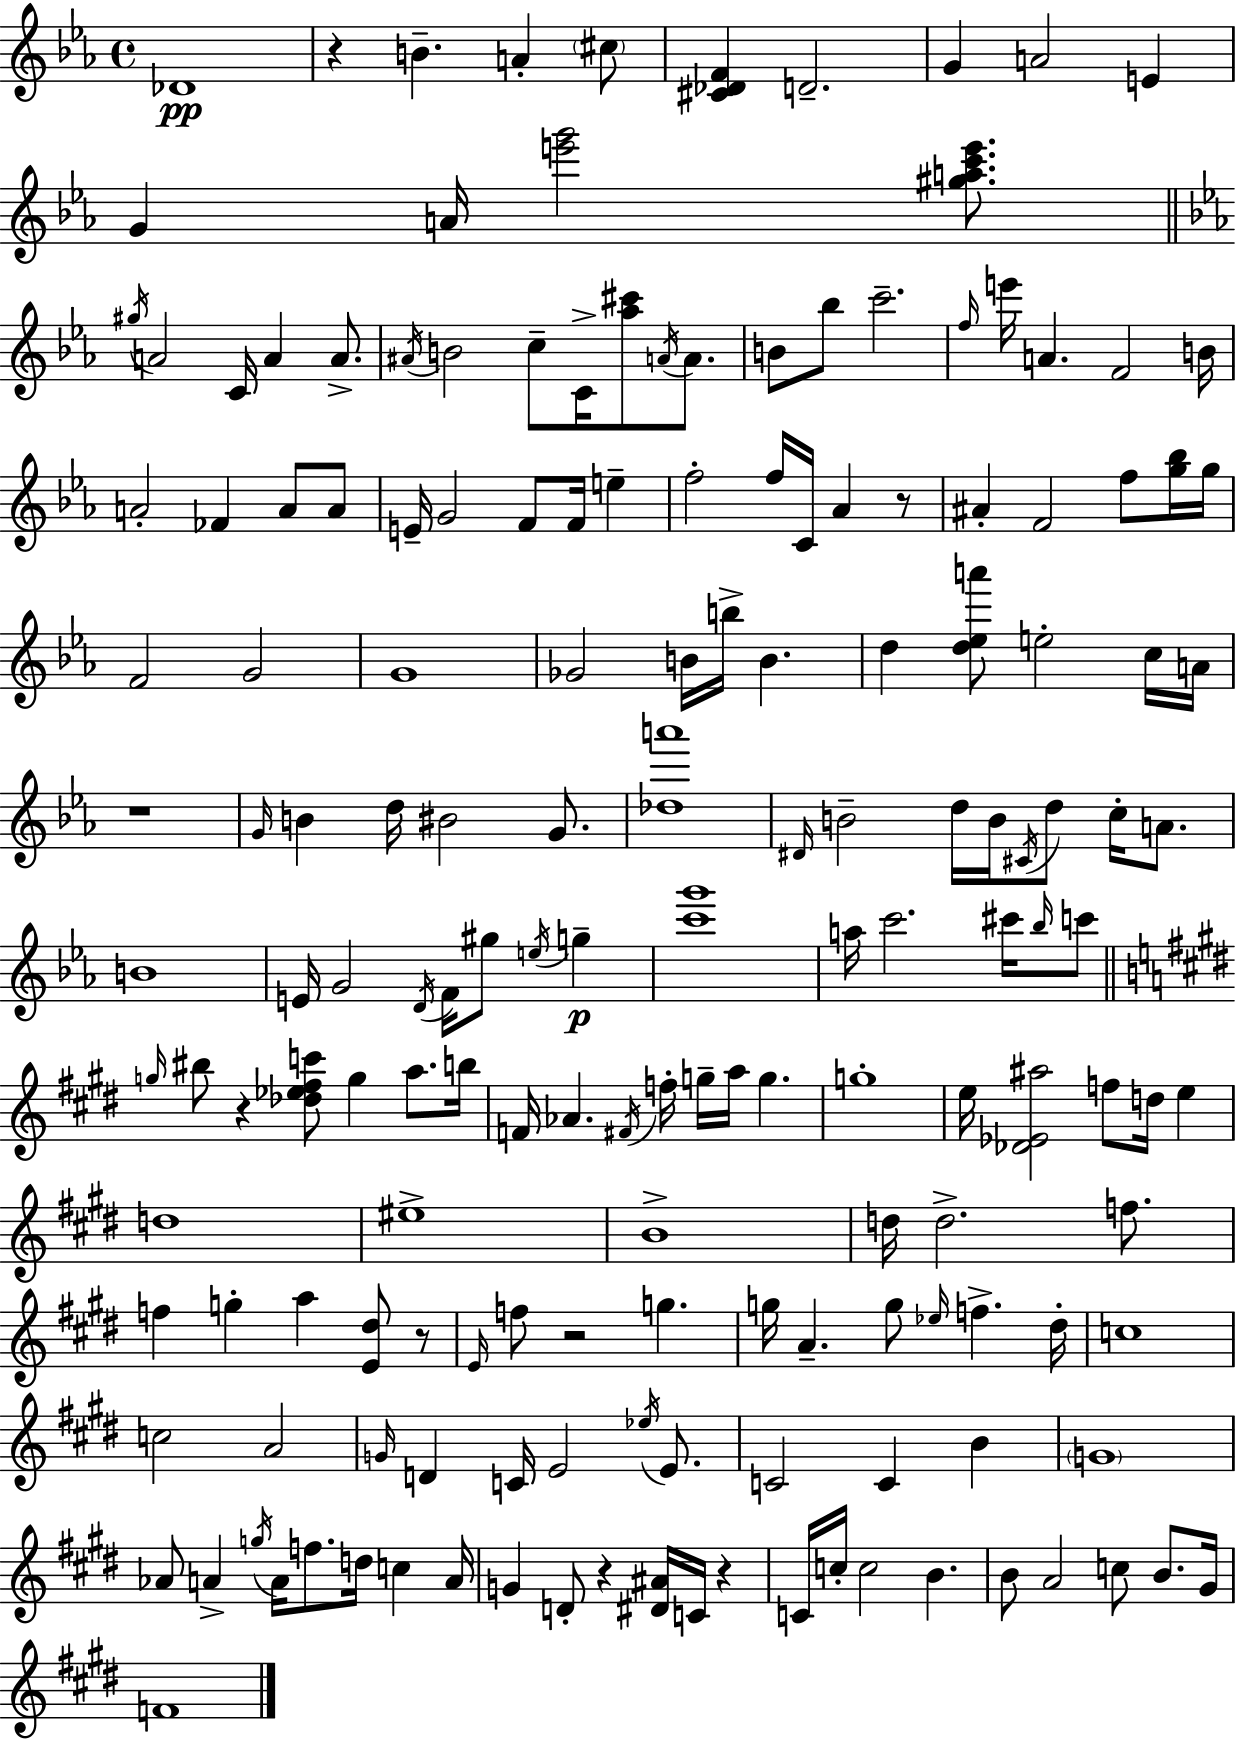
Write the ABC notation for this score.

X:1
T:
M:C
L:1/8
K:Cm
!pp!_D8 | z2 !tenuto!=B3 .=A2 ^c | [^C_DF]2 !tenuto!=D6 | G2 =A4 =E2 |
G2 =A/2 [=e'g']4 [^g=ac'=e']3/2 ||
K:Cm
{/^g/2} =A4 C/2 =A2 !accent!=A3/2 | {/^A/2} =B4 !tenuto!c !accent!C/2 [_a^c'] {/=A/2} =A3/2 | =B _b !tenuto!c'6 | {f/2} =e'/2 =A3 F4 =B/2 |
.=A4 _F2 =A =A | !tenuto!=E/2 G4 F F/2 !tenuto!=e2 | .f4 f/2 C/2 A2 z | .^A2 F4 f [gb]/2 g/2 |
F4 G4 | G8 | _G4 =B/2 !accent!=b/2 =B3 | d2 [de=a'] .=e4 c/2 =A/2 |
z8 | {G/2} =B2 d/2 ^B4 G3/2 | [_d=a']8 | {^D/2} !tenuto!=B4 =d/2 =B/2 {/^C/2} =d .=c/2 =A3/2 |
=B8 | =E/2 G4 {/D/2} F/2 ^g {/=e/2} !p!!tenuto!=g2 | [c'g']8 | =a/2 c'6 ^c'/2 {b/2} =c' ||
K:E
{=g/2} ^b z2 [_d_ef=c'] =g2 a3/2 =b/2 | =F/2 _A3 {/^F/2} .=f/2 !tenuto!=g/2 =a/2 =g3 | .=g8 | e/2 [_D_E^a]4 =f =d/2 =e2 |
=d8 | !accent!^e8 | !accent!B8 | =d/2 !accent!=d6 =f3/2 |
=f2 .=g2 a2 [Ed] z | {E/2} =f z4 =g3 | =g/2 !tenuto!A3 =g {_e/2} !accent!=f3 .d/2 | =c8 |
=c4 A4 | {=G/2} =D2 =C/2 E4 {/_e/2} =E3/2 | =C4 =C2 B2 | =G8 |
_A !accent!=A2 {/=g/2} =A/2 =f3/2 =d/2 =c2 =A/2 | =G2 .=D z2 [^D^A]/2 =C/2 z2 | =C/2 .=c/2 =c4 B3 | B A4 =c B3/2 G/2 |
=F8 |]